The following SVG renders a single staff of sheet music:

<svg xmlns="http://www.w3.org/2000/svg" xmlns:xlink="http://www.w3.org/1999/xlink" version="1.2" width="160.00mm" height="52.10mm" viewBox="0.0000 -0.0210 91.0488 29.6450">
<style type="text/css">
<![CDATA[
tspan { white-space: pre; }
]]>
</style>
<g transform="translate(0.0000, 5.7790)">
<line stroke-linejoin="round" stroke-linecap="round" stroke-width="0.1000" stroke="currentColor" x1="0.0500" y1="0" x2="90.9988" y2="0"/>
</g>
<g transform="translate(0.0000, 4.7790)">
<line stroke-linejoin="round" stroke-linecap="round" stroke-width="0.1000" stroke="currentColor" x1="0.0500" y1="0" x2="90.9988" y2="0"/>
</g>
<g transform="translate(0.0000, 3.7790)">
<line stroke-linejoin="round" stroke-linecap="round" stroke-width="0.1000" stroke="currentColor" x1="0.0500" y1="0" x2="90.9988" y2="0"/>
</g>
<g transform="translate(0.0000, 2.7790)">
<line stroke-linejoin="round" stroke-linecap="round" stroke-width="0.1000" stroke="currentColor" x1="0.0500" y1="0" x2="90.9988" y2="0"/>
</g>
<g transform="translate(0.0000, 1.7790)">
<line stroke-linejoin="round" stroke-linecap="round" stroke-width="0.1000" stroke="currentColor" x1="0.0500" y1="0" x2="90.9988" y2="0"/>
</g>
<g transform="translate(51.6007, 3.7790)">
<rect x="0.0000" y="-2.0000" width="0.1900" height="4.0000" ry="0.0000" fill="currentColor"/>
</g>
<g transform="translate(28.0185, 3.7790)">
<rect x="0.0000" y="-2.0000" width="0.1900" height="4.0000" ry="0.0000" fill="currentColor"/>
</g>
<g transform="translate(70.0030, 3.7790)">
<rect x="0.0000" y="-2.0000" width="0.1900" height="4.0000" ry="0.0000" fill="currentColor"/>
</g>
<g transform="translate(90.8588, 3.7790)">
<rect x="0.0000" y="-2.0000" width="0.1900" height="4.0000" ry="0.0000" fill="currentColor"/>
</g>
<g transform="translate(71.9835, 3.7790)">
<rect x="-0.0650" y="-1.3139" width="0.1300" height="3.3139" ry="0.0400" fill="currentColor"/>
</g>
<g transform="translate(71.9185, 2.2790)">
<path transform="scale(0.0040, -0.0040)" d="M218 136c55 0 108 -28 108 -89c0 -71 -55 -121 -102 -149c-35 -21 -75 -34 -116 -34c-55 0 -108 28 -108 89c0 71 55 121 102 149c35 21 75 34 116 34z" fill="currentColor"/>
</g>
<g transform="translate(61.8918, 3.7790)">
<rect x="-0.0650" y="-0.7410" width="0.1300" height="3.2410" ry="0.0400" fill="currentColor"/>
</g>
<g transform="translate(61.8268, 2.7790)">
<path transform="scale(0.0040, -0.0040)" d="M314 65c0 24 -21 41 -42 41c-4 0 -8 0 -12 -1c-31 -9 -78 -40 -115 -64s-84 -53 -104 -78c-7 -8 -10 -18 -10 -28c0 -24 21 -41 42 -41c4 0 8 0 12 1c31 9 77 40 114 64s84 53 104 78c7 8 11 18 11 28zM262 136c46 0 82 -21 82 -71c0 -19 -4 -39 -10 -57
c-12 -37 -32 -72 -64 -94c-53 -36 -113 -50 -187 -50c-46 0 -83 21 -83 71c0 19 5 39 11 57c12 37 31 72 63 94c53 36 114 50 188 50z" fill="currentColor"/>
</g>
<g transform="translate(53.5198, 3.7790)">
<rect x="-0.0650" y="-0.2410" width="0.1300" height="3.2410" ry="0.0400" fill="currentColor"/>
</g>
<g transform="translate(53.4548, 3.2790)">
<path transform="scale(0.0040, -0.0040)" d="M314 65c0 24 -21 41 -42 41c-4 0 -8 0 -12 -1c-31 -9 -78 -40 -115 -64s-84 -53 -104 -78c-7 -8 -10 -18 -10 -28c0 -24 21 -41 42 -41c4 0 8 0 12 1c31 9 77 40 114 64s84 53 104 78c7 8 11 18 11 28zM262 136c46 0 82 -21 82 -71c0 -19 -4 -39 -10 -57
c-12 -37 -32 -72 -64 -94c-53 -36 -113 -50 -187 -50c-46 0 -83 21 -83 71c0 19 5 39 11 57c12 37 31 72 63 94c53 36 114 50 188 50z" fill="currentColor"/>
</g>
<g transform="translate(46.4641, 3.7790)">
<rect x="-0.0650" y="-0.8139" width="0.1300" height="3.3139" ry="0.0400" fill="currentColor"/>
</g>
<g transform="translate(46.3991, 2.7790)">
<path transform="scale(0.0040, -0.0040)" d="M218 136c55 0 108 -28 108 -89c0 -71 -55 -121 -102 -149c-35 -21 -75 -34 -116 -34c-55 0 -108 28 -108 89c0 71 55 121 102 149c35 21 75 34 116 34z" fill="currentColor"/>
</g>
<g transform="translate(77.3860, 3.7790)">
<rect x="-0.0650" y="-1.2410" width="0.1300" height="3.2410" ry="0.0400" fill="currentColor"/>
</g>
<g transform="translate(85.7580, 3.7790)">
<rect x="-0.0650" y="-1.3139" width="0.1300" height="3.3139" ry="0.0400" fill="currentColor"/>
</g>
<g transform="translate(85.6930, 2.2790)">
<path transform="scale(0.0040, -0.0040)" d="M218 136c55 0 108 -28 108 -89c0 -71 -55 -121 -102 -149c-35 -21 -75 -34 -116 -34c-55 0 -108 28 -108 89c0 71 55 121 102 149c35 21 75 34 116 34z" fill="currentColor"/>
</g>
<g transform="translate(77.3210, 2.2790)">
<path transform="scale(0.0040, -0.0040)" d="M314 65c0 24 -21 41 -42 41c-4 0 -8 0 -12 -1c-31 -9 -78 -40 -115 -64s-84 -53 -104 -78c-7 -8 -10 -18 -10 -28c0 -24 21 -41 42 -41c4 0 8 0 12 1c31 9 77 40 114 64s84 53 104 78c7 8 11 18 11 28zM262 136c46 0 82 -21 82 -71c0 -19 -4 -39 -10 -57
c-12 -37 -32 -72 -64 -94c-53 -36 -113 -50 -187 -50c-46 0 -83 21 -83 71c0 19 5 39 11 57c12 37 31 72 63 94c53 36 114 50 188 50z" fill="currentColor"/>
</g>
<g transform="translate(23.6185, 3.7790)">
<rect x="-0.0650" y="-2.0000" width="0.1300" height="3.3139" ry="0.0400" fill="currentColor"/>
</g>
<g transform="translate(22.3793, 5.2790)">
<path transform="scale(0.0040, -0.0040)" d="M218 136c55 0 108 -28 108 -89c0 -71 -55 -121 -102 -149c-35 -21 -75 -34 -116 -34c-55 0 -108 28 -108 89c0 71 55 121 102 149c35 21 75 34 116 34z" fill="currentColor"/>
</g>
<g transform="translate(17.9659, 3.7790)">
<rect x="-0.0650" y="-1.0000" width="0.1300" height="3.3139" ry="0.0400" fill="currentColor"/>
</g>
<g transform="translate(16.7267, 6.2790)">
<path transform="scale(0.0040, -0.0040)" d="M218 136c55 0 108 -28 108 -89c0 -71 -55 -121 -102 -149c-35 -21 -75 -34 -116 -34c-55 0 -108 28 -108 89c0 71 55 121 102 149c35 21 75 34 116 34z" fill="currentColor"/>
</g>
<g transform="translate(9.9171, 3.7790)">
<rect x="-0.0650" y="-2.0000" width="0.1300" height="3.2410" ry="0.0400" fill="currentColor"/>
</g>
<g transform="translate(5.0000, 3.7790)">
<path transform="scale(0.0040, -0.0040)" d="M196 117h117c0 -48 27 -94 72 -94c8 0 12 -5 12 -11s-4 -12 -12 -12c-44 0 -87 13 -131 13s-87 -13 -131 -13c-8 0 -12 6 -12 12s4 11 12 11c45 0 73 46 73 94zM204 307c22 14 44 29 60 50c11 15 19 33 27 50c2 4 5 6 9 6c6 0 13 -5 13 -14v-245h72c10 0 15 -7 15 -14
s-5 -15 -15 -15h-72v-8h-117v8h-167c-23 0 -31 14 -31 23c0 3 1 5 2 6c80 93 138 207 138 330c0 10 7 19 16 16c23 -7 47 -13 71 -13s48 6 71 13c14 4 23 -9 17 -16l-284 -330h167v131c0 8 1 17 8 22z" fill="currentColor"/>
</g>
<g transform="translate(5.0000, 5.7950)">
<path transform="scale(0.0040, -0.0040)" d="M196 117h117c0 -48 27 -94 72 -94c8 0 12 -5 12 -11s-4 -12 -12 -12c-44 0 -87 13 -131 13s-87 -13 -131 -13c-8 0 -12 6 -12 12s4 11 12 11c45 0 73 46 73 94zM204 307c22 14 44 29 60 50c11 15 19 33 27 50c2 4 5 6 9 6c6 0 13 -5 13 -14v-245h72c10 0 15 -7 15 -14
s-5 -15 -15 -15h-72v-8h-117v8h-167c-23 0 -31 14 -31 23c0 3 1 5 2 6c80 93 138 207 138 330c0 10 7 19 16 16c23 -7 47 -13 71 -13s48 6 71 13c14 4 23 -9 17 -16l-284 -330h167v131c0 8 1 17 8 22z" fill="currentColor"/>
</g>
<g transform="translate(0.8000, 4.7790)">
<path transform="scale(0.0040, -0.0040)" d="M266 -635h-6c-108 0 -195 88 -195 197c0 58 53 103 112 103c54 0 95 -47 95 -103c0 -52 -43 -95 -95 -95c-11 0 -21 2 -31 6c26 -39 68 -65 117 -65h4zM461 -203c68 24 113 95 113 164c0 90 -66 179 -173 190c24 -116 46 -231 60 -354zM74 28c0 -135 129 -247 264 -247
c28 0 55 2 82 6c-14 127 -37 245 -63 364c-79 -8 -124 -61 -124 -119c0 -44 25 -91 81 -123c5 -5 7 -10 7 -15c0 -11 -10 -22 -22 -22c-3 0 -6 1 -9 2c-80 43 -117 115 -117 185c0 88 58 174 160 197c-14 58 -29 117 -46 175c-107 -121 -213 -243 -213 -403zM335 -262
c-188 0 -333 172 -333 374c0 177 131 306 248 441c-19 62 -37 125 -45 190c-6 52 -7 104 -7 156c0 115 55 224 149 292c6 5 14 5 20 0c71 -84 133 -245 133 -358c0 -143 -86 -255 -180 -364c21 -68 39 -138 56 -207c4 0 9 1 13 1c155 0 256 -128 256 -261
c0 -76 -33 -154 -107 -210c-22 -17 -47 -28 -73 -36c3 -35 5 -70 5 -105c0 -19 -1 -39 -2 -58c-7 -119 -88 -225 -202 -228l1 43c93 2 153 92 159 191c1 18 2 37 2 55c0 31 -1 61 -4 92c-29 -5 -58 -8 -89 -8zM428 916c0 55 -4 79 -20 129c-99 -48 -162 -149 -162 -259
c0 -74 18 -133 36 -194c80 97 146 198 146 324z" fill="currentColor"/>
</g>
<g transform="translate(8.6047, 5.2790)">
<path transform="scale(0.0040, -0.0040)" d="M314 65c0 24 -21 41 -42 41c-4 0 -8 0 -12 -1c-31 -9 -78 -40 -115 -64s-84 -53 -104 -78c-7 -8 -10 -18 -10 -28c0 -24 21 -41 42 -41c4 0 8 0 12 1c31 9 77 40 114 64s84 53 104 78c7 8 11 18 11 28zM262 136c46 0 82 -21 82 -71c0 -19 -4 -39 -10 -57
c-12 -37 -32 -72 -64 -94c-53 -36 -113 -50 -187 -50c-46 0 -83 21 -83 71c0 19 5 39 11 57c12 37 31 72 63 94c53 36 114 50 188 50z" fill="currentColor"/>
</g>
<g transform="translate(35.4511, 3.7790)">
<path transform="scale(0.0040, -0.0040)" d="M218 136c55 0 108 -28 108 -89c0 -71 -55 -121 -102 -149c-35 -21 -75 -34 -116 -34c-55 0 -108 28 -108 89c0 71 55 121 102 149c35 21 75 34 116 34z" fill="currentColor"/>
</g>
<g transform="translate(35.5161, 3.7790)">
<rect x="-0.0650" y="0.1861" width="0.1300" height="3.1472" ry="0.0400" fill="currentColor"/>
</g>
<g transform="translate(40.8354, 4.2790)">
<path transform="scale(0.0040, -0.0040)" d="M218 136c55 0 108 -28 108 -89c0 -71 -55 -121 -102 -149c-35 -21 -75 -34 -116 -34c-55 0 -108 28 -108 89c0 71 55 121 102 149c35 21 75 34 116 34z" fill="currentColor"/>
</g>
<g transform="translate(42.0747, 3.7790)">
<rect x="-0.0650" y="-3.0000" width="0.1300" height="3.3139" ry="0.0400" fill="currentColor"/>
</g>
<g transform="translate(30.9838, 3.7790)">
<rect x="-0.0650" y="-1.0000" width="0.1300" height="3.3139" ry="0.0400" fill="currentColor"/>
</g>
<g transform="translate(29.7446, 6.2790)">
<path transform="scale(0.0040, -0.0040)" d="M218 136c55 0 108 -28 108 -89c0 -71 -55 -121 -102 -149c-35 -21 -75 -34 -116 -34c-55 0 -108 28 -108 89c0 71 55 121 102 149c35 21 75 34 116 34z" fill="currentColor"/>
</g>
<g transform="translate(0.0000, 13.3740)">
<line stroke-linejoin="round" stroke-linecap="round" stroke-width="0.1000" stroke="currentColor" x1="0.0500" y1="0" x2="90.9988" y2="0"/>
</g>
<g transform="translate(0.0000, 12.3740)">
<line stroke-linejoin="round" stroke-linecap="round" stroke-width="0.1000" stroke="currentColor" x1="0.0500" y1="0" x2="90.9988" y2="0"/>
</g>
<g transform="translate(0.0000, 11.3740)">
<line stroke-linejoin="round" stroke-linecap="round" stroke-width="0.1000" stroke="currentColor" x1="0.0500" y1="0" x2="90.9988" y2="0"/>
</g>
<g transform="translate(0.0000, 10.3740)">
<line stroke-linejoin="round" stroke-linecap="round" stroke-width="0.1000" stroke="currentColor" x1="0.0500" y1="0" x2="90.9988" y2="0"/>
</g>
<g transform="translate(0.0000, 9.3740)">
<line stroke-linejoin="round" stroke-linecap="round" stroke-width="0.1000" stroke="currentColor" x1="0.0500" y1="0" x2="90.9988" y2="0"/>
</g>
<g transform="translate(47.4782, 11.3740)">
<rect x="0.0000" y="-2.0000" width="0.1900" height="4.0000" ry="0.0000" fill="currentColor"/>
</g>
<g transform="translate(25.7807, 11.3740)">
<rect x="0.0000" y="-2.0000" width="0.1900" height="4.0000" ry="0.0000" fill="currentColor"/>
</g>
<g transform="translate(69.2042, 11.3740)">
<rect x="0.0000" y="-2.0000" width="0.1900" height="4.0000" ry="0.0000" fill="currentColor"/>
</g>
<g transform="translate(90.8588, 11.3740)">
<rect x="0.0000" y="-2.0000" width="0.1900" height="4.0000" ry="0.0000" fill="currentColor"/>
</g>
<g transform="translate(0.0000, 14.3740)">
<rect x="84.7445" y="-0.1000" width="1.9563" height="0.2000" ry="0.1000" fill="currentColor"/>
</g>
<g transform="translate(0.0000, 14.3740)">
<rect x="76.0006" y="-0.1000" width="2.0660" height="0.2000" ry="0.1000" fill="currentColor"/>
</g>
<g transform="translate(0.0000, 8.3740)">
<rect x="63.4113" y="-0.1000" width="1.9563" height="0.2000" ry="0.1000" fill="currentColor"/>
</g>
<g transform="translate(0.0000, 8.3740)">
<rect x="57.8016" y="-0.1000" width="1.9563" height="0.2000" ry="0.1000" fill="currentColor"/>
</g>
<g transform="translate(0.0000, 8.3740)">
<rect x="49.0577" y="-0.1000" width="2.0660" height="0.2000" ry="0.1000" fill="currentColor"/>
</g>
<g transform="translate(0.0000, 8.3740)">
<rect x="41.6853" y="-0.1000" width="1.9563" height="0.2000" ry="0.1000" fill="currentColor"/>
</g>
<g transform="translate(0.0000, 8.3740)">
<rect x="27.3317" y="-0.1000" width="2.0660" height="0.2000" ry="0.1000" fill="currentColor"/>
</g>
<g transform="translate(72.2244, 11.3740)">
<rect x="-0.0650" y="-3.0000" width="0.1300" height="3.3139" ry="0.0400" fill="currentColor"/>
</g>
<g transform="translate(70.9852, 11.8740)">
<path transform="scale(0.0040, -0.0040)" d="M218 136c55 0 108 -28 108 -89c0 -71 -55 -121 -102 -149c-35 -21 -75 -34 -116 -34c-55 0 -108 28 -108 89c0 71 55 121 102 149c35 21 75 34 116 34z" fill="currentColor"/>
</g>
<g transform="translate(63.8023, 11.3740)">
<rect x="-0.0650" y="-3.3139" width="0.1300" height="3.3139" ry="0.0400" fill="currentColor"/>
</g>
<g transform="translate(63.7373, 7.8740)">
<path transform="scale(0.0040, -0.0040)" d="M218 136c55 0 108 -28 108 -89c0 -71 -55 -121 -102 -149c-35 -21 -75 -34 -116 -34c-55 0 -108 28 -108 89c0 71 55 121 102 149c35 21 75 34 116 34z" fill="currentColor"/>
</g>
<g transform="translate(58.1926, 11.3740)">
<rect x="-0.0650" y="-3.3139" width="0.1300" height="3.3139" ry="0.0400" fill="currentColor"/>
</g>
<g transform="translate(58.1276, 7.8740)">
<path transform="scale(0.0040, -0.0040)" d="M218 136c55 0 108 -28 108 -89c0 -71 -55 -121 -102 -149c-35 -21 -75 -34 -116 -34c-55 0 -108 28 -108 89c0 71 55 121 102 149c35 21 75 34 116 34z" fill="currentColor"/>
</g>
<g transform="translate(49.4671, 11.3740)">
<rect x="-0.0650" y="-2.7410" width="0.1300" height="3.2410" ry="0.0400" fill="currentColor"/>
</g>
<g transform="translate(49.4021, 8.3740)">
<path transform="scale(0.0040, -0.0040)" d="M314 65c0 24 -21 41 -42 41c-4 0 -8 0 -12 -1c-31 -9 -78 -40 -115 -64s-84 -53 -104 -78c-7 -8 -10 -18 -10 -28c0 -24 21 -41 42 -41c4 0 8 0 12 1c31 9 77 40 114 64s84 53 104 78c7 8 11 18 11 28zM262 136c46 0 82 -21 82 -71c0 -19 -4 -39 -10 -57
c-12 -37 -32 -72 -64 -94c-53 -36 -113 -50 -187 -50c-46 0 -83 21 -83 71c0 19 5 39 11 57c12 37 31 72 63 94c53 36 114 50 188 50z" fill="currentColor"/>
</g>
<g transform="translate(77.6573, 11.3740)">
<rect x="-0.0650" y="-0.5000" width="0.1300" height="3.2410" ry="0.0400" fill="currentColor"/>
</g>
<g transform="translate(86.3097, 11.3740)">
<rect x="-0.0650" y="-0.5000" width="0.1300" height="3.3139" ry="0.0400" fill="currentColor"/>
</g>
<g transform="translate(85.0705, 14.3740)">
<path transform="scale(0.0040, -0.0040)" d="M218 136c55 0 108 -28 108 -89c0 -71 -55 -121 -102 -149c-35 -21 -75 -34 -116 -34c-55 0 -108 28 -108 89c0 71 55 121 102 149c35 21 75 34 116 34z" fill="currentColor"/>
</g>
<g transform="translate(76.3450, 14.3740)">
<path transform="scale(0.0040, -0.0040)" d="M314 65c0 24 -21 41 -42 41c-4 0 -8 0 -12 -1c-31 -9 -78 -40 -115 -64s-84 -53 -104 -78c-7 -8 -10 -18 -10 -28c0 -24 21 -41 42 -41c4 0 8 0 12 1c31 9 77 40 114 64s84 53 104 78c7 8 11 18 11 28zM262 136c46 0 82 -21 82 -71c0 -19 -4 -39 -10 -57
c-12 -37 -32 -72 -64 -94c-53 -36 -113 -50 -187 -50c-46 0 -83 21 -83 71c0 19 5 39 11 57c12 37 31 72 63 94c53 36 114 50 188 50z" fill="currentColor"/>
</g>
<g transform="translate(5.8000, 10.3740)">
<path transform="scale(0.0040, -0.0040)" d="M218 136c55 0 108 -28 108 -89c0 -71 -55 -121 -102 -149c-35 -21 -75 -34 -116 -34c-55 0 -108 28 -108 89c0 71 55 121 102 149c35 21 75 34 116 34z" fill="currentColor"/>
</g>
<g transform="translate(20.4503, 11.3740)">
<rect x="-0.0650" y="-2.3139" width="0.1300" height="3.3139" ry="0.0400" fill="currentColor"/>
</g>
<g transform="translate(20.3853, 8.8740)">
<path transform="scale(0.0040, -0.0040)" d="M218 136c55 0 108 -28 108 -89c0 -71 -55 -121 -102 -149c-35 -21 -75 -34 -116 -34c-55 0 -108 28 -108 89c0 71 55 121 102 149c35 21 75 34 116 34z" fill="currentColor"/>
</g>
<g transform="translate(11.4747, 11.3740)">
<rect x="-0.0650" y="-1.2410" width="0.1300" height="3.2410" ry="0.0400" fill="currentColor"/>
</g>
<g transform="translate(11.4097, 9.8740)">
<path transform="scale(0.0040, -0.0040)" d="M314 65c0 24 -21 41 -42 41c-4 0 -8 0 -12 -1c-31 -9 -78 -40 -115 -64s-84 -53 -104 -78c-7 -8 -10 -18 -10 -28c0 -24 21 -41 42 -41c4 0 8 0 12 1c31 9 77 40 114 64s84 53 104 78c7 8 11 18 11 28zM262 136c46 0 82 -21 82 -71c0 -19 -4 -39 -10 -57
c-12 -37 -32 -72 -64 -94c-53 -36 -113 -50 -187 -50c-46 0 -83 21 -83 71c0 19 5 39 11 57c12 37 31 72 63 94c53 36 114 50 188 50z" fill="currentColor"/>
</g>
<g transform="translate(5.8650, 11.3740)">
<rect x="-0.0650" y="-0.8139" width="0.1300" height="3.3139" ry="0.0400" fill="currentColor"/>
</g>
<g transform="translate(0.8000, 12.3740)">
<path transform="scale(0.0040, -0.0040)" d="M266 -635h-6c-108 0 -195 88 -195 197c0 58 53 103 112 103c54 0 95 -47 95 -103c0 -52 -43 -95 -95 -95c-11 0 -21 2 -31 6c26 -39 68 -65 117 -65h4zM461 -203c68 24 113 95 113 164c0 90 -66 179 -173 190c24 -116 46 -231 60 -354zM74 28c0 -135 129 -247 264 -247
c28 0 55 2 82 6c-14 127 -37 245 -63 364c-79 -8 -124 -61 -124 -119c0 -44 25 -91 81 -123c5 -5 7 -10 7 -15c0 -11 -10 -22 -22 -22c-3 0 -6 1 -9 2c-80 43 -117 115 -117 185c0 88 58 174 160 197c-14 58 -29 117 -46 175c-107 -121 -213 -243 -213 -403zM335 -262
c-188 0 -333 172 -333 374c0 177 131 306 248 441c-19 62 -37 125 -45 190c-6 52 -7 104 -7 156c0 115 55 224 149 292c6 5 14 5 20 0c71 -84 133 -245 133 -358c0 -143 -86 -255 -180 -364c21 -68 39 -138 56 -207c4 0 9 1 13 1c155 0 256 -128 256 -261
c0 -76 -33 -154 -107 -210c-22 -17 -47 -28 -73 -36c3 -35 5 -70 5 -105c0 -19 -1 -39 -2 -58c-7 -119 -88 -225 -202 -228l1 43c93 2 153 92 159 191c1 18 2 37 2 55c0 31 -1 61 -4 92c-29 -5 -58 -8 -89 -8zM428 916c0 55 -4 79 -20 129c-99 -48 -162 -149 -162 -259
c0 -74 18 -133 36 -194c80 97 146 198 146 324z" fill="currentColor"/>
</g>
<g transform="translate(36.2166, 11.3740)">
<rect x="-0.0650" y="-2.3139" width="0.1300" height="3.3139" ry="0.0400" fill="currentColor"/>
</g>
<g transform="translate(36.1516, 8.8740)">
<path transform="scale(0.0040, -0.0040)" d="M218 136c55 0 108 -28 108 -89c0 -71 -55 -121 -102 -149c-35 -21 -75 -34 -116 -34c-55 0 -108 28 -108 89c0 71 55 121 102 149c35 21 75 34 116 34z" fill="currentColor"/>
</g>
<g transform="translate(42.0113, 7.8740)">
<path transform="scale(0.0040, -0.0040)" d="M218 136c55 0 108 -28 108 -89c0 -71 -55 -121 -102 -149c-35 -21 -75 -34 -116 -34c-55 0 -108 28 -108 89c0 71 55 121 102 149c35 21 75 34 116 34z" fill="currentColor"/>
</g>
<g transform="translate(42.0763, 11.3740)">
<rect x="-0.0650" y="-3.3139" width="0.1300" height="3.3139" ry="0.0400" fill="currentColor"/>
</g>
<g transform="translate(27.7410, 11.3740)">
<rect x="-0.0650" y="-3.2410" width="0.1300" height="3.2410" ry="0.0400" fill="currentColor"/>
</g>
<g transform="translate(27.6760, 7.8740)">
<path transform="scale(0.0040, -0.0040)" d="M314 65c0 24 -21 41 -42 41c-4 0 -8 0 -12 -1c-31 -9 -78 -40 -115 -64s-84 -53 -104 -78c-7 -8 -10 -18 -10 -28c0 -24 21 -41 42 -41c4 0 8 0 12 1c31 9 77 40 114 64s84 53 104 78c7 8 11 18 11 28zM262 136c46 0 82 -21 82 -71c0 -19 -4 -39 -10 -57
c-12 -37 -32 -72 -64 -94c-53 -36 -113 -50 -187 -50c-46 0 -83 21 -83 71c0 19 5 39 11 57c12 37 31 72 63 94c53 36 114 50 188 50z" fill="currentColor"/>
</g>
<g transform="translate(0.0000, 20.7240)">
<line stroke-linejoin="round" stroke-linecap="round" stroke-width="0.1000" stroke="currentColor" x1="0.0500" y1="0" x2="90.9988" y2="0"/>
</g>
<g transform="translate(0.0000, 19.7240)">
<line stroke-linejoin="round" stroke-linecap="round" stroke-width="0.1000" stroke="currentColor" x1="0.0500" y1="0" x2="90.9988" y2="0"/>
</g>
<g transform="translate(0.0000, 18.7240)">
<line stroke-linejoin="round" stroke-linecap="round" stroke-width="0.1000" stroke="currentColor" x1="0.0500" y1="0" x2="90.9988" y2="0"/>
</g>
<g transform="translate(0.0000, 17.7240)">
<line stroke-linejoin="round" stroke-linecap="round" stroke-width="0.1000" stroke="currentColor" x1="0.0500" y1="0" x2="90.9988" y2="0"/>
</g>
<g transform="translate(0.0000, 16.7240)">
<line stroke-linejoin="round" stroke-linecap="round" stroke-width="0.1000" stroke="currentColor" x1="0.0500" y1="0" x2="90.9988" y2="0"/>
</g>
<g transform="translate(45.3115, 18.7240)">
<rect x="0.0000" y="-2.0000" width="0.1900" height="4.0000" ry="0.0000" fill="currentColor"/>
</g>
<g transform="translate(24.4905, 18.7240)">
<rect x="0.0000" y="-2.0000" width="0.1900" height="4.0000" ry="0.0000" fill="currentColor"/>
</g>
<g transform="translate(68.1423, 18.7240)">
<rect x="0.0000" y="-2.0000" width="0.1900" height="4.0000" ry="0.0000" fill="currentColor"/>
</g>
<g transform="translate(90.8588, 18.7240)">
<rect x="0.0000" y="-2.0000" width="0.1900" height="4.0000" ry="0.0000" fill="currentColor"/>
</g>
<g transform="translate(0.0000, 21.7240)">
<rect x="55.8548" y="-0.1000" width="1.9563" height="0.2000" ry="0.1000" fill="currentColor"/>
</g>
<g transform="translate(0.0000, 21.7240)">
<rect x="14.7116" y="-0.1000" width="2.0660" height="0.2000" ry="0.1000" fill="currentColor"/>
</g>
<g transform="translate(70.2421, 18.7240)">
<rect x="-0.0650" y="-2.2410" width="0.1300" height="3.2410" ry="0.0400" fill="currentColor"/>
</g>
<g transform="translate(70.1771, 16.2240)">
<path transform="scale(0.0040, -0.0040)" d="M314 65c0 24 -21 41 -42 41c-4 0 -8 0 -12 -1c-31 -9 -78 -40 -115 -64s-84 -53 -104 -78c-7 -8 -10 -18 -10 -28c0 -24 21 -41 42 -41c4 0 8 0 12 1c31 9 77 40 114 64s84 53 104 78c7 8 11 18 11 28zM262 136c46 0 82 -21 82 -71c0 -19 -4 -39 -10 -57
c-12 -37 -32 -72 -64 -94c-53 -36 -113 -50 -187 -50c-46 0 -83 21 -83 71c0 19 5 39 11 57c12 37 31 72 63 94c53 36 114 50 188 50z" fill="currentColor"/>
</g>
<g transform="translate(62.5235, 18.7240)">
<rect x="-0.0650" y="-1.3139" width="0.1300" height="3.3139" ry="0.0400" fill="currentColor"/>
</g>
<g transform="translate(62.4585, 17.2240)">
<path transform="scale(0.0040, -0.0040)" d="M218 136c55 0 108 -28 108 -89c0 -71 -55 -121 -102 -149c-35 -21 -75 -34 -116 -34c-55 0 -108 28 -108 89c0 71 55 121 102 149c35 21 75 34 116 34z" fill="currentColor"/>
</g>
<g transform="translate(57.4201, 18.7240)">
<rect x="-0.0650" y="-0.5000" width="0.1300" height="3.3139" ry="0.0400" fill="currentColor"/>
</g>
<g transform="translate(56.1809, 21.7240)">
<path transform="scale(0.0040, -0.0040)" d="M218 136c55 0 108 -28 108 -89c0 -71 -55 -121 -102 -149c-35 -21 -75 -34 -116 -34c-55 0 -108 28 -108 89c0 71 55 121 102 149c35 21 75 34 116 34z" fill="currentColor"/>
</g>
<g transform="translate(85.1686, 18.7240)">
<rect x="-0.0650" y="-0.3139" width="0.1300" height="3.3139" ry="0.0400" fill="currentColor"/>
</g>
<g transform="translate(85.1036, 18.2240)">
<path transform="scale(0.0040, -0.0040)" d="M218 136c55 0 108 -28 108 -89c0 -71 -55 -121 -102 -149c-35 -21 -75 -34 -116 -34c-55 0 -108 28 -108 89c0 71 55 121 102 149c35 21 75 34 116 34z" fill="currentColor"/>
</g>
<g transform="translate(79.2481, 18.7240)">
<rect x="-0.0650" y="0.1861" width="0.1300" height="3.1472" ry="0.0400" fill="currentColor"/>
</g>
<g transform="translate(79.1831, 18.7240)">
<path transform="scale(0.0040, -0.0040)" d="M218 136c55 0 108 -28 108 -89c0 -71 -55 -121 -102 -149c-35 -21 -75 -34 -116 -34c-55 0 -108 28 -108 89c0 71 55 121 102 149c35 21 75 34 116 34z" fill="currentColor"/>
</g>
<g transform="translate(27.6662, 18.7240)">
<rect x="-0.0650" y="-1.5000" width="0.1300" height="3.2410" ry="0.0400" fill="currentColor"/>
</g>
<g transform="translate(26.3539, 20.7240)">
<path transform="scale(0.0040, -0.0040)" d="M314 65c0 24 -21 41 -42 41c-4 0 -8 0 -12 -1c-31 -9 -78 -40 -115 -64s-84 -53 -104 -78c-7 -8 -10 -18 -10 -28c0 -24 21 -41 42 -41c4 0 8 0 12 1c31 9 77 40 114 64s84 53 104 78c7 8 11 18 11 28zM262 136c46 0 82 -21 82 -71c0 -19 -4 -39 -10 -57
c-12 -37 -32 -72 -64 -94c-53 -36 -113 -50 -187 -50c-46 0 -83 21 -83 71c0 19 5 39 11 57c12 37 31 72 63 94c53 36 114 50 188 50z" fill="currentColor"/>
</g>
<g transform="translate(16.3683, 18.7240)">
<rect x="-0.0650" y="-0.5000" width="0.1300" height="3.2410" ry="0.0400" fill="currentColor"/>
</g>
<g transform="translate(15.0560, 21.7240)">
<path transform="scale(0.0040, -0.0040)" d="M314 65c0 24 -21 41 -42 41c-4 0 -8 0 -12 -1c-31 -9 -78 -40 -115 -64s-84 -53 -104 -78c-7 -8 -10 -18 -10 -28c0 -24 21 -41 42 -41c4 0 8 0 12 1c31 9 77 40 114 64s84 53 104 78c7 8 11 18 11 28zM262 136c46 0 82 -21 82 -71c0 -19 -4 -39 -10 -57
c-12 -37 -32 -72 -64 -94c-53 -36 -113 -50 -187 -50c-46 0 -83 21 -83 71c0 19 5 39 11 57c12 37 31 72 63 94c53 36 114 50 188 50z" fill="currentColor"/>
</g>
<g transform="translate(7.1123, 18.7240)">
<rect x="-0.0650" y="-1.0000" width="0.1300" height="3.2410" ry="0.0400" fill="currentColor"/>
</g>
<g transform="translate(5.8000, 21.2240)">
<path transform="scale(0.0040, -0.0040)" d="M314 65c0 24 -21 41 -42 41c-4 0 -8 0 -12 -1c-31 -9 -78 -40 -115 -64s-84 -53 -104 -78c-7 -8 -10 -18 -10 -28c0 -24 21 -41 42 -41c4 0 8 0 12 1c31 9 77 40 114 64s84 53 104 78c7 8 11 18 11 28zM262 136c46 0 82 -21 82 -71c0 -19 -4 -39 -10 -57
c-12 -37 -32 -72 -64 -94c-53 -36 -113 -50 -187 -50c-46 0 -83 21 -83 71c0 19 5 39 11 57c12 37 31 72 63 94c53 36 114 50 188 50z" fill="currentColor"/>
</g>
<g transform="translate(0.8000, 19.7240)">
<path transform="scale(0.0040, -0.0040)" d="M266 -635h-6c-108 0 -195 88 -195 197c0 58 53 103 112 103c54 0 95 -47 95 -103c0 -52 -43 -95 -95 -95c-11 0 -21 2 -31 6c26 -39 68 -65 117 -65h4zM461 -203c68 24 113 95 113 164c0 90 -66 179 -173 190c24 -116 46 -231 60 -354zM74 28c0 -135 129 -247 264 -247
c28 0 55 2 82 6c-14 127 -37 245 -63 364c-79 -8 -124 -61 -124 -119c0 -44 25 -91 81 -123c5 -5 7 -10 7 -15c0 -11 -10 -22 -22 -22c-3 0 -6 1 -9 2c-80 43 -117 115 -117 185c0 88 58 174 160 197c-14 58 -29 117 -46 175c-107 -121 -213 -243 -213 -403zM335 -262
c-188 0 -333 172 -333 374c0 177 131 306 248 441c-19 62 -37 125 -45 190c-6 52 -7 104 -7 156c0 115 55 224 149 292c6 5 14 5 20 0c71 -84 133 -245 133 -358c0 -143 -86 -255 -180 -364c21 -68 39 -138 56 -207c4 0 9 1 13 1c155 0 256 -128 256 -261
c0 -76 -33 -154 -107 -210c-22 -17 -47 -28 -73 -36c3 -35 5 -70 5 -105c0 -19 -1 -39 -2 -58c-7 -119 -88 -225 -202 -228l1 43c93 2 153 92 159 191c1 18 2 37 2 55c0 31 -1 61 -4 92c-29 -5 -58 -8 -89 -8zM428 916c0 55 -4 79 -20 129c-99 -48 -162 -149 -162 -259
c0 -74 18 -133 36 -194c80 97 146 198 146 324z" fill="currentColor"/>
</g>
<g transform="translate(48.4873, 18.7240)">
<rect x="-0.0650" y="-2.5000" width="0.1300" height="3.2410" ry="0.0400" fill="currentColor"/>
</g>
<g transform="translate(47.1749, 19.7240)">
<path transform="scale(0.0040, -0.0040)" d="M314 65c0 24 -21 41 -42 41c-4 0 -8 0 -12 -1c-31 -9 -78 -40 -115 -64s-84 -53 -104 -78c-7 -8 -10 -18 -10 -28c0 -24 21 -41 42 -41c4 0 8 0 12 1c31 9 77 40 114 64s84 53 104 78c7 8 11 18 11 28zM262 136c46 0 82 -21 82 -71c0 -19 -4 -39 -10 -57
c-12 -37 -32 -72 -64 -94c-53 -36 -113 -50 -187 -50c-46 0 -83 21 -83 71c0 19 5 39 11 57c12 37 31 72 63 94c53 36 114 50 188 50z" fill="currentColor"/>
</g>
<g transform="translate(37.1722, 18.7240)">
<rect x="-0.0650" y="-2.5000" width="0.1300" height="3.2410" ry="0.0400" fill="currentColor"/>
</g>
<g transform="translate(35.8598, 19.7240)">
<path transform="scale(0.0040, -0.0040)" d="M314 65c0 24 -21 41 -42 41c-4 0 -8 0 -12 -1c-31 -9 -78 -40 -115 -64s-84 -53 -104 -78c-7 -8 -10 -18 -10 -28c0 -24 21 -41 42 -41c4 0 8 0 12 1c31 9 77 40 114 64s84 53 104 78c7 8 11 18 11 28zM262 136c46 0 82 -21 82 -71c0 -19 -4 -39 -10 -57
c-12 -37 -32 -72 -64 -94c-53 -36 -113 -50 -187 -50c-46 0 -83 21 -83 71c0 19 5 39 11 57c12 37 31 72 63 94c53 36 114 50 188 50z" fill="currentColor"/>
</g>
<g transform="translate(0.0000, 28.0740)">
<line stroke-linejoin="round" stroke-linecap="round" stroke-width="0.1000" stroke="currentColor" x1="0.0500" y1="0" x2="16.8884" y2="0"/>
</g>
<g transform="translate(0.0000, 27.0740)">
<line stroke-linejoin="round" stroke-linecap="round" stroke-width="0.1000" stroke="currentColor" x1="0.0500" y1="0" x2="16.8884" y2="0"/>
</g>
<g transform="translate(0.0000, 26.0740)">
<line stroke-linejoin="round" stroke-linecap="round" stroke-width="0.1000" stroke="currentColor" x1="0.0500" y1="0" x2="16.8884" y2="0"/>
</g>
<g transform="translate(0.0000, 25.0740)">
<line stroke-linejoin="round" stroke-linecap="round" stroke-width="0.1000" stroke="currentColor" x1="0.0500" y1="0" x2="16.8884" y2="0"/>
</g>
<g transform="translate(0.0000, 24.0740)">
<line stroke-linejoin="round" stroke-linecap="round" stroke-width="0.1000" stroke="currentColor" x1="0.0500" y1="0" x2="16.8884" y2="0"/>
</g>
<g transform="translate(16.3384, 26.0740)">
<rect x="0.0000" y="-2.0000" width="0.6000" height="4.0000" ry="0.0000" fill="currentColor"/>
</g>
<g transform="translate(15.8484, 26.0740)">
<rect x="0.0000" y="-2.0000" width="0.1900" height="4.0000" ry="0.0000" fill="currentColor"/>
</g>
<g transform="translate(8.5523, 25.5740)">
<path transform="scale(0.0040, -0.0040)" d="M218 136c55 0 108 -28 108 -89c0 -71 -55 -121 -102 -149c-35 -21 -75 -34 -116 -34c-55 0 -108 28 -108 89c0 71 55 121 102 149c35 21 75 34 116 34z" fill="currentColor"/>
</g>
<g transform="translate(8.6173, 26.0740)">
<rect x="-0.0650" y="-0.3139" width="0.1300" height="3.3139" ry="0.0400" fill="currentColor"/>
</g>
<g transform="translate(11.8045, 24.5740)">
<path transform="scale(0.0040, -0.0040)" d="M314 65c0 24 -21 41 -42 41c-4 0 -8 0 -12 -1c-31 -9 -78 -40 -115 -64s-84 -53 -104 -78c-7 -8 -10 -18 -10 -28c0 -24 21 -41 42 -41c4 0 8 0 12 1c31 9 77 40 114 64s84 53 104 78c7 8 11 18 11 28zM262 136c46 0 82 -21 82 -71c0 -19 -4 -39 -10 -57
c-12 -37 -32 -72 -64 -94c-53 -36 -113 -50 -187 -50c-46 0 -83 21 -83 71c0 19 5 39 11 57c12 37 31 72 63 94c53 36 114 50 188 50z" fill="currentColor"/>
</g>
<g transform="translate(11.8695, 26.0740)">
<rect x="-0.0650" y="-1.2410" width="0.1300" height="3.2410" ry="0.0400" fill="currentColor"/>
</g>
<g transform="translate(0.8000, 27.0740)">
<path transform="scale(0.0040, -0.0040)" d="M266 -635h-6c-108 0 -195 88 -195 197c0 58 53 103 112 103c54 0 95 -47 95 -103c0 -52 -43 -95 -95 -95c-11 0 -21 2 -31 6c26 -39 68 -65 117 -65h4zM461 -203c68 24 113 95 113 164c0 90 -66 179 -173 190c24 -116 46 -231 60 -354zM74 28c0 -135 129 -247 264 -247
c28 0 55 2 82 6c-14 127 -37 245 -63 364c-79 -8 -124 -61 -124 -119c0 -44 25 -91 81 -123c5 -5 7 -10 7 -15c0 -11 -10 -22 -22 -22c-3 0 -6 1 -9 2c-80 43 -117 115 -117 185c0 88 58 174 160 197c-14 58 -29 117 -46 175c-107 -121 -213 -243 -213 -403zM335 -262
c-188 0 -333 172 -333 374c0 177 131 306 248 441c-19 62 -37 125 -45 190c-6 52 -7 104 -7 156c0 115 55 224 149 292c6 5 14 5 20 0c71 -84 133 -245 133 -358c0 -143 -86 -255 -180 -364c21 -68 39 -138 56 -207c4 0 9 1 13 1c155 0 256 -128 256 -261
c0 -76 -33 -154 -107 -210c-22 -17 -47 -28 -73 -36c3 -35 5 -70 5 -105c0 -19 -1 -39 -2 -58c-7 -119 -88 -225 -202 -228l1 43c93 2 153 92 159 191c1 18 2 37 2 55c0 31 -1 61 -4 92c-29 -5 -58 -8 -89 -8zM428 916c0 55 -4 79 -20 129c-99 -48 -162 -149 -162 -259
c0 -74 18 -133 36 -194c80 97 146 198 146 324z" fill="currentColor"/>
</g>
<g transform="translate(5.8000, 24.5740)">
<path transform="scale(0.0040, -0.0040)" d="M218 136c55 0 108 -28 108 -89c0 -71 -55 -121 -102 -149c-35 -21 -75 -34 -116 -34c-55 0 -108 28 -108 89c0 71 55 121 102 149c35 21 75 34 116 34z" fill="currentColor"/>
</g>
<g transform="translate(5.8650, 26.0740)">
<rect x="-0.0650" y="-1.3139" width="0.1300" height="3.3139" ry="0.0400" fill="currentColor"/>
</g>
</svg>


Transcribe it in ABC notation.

X:1
T:
M:4/4
L:1/8
K:C
F4 D2 F2 | D2 B2 A2 d2 | c4 d4 | e2 e4 e2 |
d2 e4 g2 | b4 g2 b2 | a4 b2 b2 | A2 C4 C2 |
D4 C4 | E4 G4 | G4 C2 e2 | g4 B2 c2 |
e2 c2 e4 |]